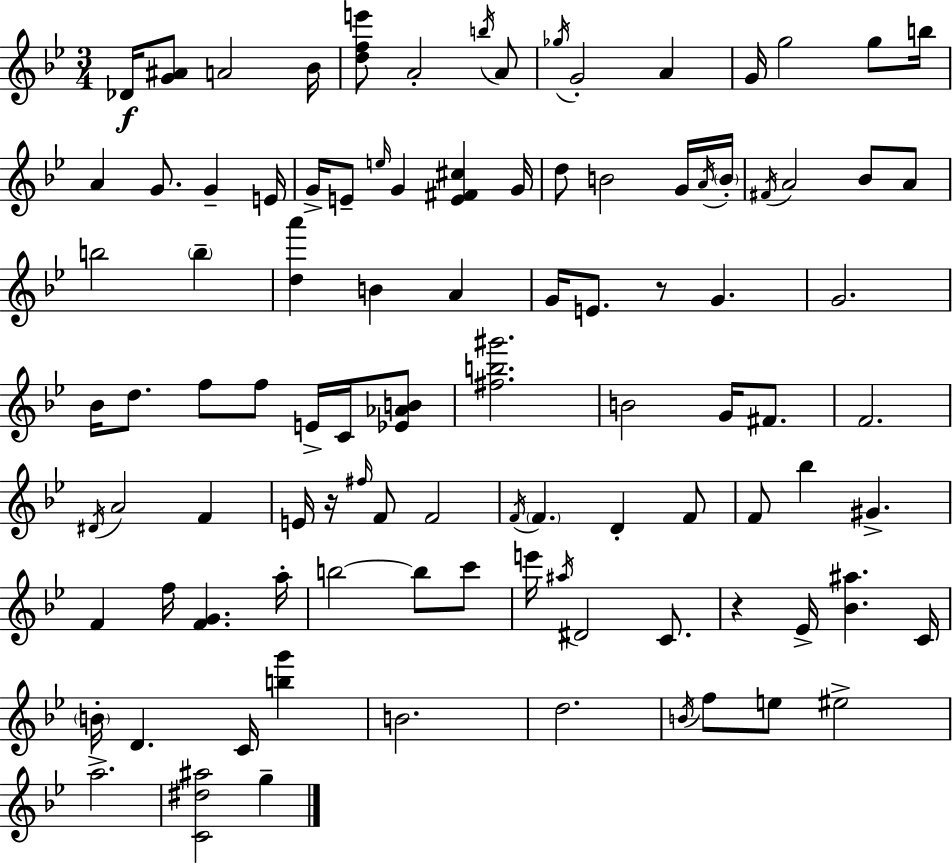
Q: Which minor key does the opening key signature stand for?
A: G minor